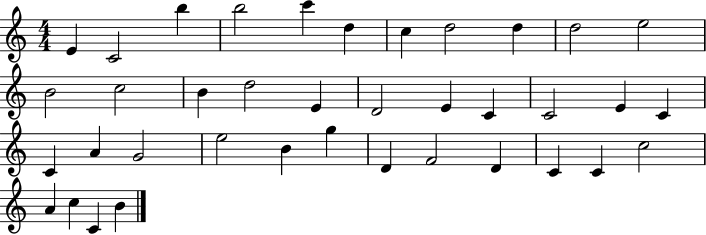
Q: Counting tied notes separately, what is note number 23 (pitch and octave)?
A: C4